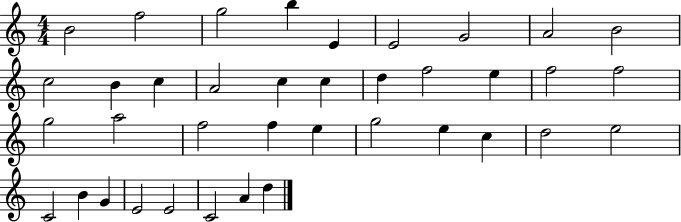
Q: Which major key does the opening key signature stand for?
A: C major